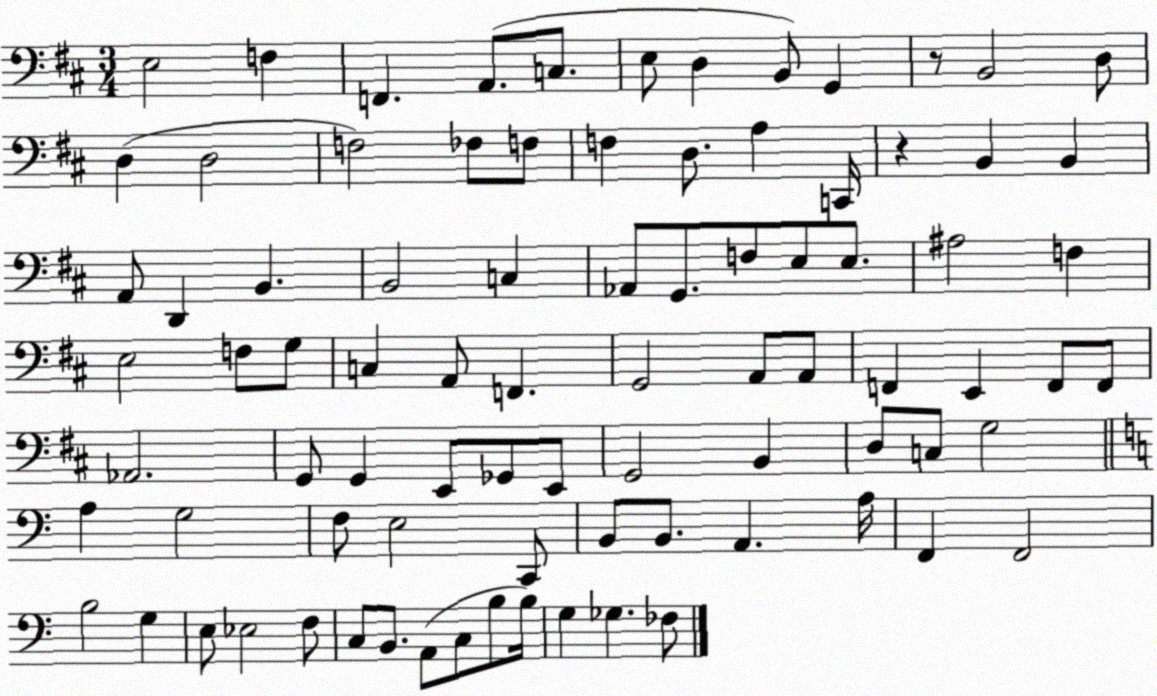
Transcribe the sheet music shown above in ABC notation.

X:1
T:
M:3/4
L:1/8
K:D clef=bass
E,4 =F,2 | =F,,3 (A,,3/2 =C,3/2 | E, D,2 B,,) G,,2 | z B,,4 D, |
(D,2 D,4 | =F,4) _F, =F, | =F,2 D,3/2 A,2 =C,,/2 | z2 B,,2 B,,2 |
A,, D,,2 B,,3 | B,,4 =C,2 | _A,, G,,3/2 =F, E, E,3/2 | ^A,4 =F,2 |
E,4 =F, G, | =C,2 A,, =F,,3 | G,,4 A,, A,, | =F,,2 E,,2 =F,, =F,, |
_A,,6 | G,, G,,2 E,, _G,, E,, | G,,4 B,,2 | D, =C, G,4 ||
K:C clef=bass
A,2 G,4 | F, E,4 C,, | B,, B,,3/2 A,,3 A,/2 | F,,2 F,,4 |
B,4 G,2 | E, _E,4 F, | C, B,,3/2 (A,, C, B, B,/2) | G,2 _G,3 _F, |]